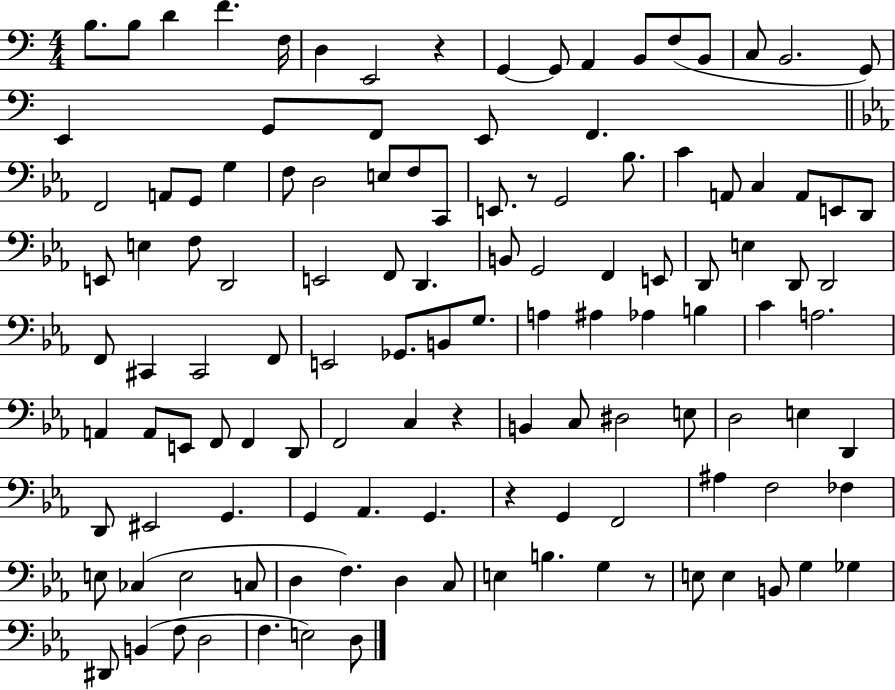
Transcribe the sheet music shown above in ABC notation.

X:1
T:
M:4/4
L:1/8
K:C clef=bass
B,3/2 B, D2 F3 F,/2 | D,2 E,,4 z2 | G,,2- G,, A,,2 B,, (F, B,, | C, B,,6 G,,) |
E,,2 G,, F,, E,, F,,3 ||
K:Eb clef=bass
F,,4 =A,, G,, G,2 | F, D,4 =E, F, C,, | =E,,3/2 z G,,4 B,3/2 | C2 =A,, C,2 =A,, =E,, D,, |
=E,, =E,2 F, D,,4 | =E,,4 F,, D,,3 | =B,, G,,4 F,,2 =E,, | D,, =E,2 D,, D,,4 |
F,, ^C,,2 ^C,,4 F,, | =E,,4 _G,,3/2 =B,, =G,3/2 | =A,2 ^A,2 _A,2 =B,2 | C2 =A,6 |
=A,,2 =A,, =E,, F,, F,,2 D,, | F,,4 C,2 z2 | =B,,2 C, ^D,4 =E, | D,4 =E,2 D,,2 |
D,, ^E,,4 G,,3 | G,,2 A,,3 G,,3 | z2 G,,2 F,,4 | ^A,2 F,4 _F,2 |
=E, (_C,2 =E,4 =C, | D,2 F,3) D,2 C, | =E,2 =B,3 G,2 z | =E, =E,2 =B,, G,2 _G,2 |
^D,, (=B,,2 F, =D,4 | F,3 =E,4) D, |]